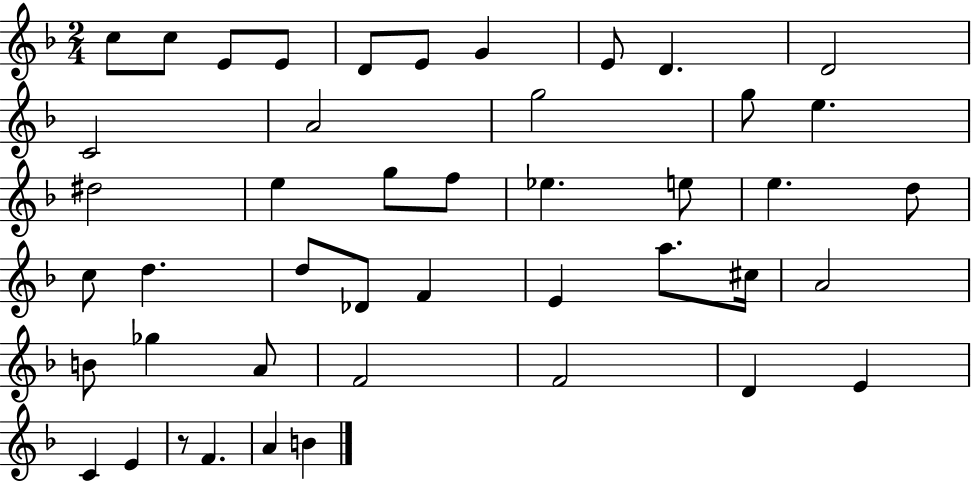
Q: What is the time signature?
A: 2/4